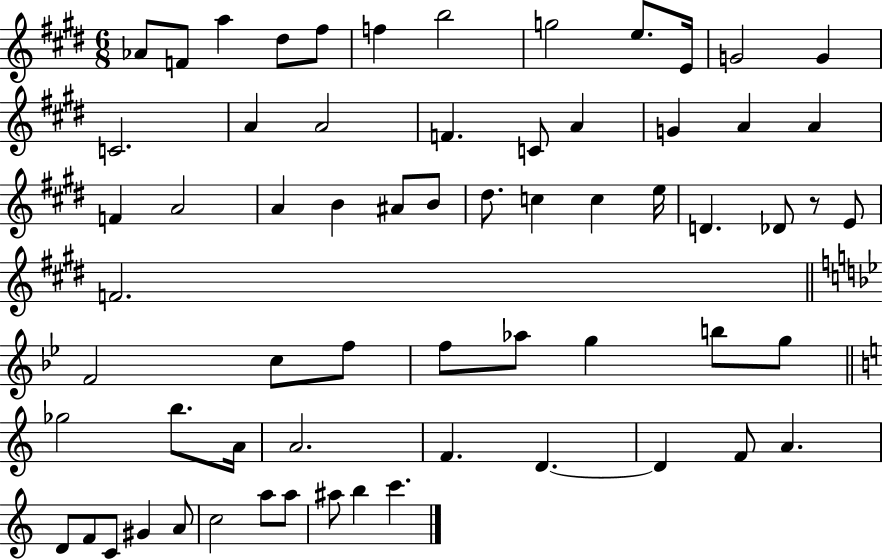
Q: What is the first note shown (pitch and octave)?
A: Ab4